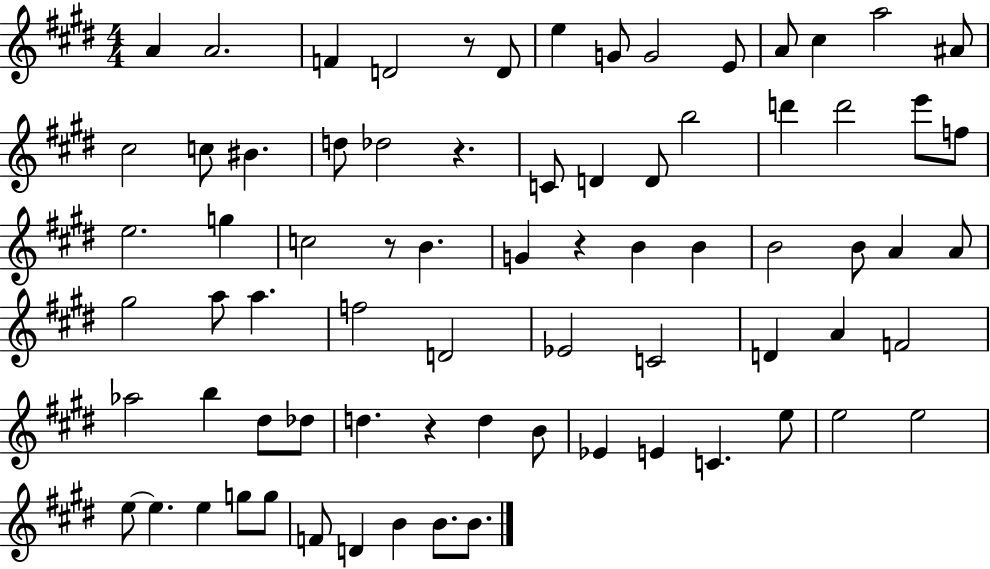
X:1
T:
M:4/4
L:1/8
K:E
A2 A6 | =F2 =D4 z =D | e2 =G =G4 E | A c2 a4 ^A |
c4 =c ^B3 | =d _d4 z3 | =C =D2 =D b4 | =d'2 =d'4 e' =f |
e6 =g2 | =c4 z B3 | =G2 z2 B2 B2 | B4 B A2 A |
g4 a a3 | =f4 =D4 | _E4 =C4 | =D2 A2 =F4 |
_a4 b2 d _d | =d3 z2 =d2 B | _E2 =E2 =C3 =e | e4 e4 |
e- e3 e2 =g =g | =F =D2 B2 B3/2 B3/2 |]